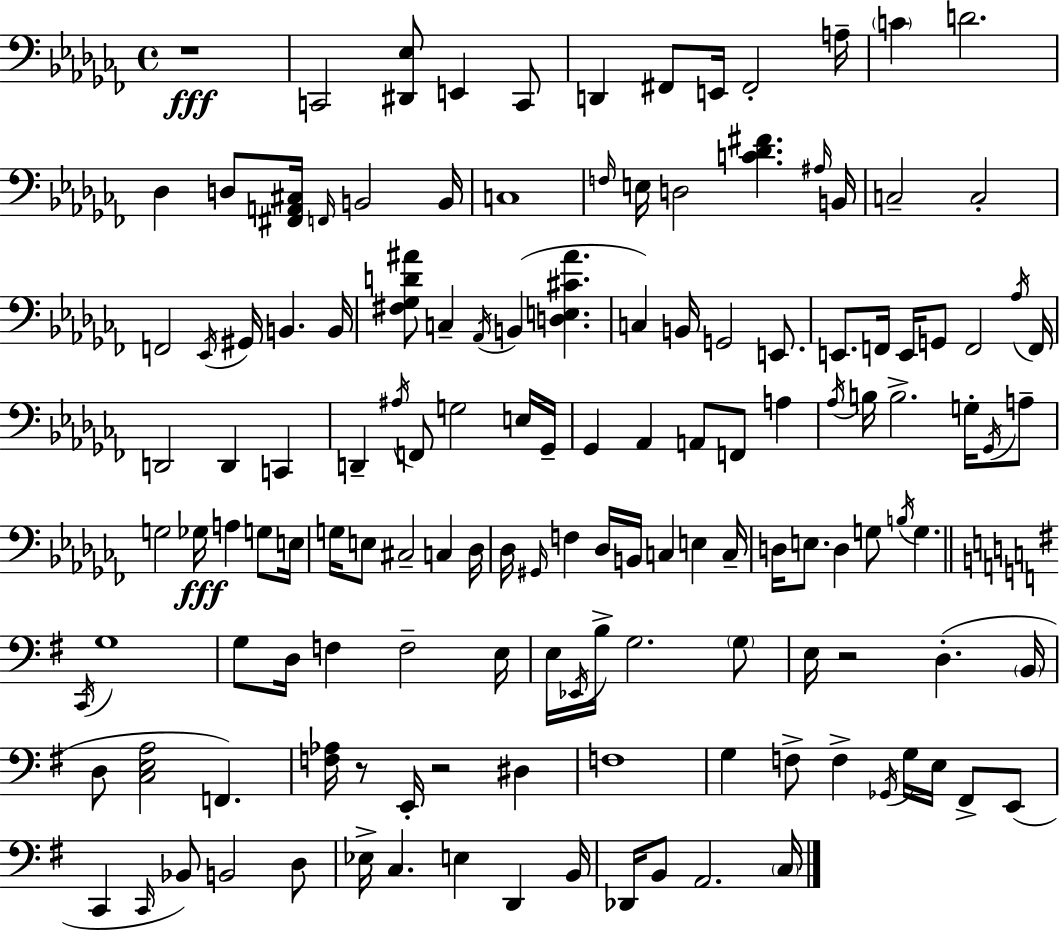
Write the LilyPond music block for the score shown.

{
  \clef bass
  \time 4/4
  \defaultTimeSignature
  \key aes \minor
  r1\fff | c,2 <dis, ees>8 e,4 c,8 | d,4 fis,8 e,16 fis,2-. a16-- | \parenthesize c'4 d'2. | \break des4 d8 <fis, a, cis>16 \grace { f,16 } b,2 b,16 | c1 | \grace { f16 } e16 d2 <c' des' fis'>4. \grace { ais16 } b,16 | c2-- c2-. | \break f,2 \acciaccatura { ees,16 } gis,16 b,4. b,16 | <fis ges d' ais'>8 c4-- \acciaccatura { aes,16 }( b,4 <d e cis' ais'>4. | c4) b,16 g,2 e,8. | e,8. f,16 e,16 g,8 f,2 \acciaccatura { aes16 } f,16 | \break d,2 d,4 c,4 | d,4-- \acciaccatura { ais16 } f,8 g2 e16 ges,16-- | ges,4 aes,4 a,8 f,8 a4 | \acciaccatura { aes16 } b16 b2.-> g16-. \acciaccatura { ges,16 } a8-- | \break g2 ges16\fff a4 g8 e16 | g16 e8 cis2-- c4 des16 | des16 \grace { gis,16 } f4 des16 b,16 c4 e4 c16-- | d16 e8. d4 g8 \acciaccatura { b16 } g4. | \break \bar "||" \break \key g \major \acciaccatura { c,16 } g1 | g8 d16 f4 f2-- e16 | e16 \acciaccatura { ees,16 } b16-> g2. \parenthesize g8 | e16 r2 d4.-.( \parenthesize b,16 | \break d8 <c e a>2 f,4.) | <f aes>16 r8 e,16-. r2 dis4 | f1 | g4 f8-> f4-> \acciaccatura { ges,16 } g16 e16 fis,8-> e,8( | \break c,4 \grace { c,16 } bes,8) b,2 d8 | ees16-> c4. e4 d,4 b,16 | des,16 b,8 a,2. \parenthesize c16 | \bar "|."
}